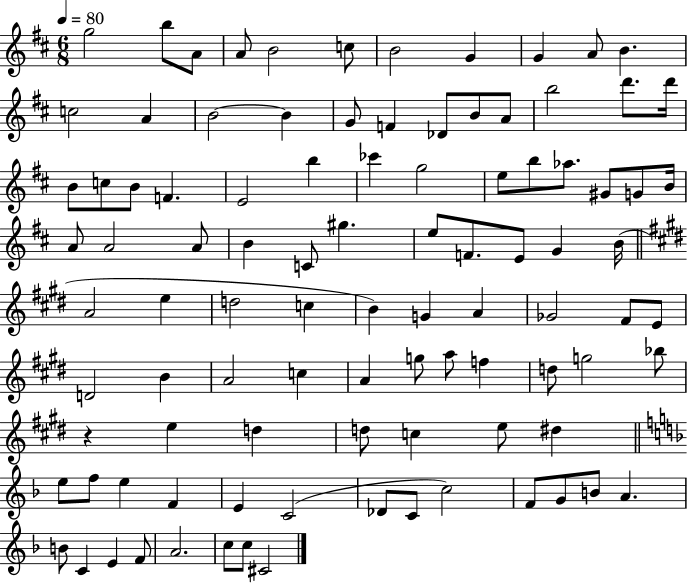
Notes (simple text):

G5/h B5/e A4/e A4/e B4/h C5/e B4/h G4/q G4/q A4/e B4/q. C5/h A4/q B4/h B4/q G4/e F4/q Db4/e B4/e A4/e B5/h D6/e. D6/s B4/e C5/e B4/e F4/q. E4/h B5/q Cb6/q G5/h E5/e B5/e Ab5/e. G#4/e G4/e B4/s A4/e A4/h A4/e B4/q C4/e G#5/q. E5/e F4/e. E4/e G4/q B4/s A4/h E5/q D5/h C5/q B4/q G4/q A4/q Gb4/h F#4/e E4/e D4/h B4/q A4/h C5/q A4/q G5/e A5/e F5/q D5/e G5/h Bb5/e R/q E5/q D5/q D5/e C5/q E5/e D#5/q E5/e F5/e E5/q F4/q E4/q C4/h Db4/e C4/e C5/h F4/e G4/e B4/e A4/q. B4/e C4/q E4/q F4/e A4/h. C5/e C5/e C#4/h